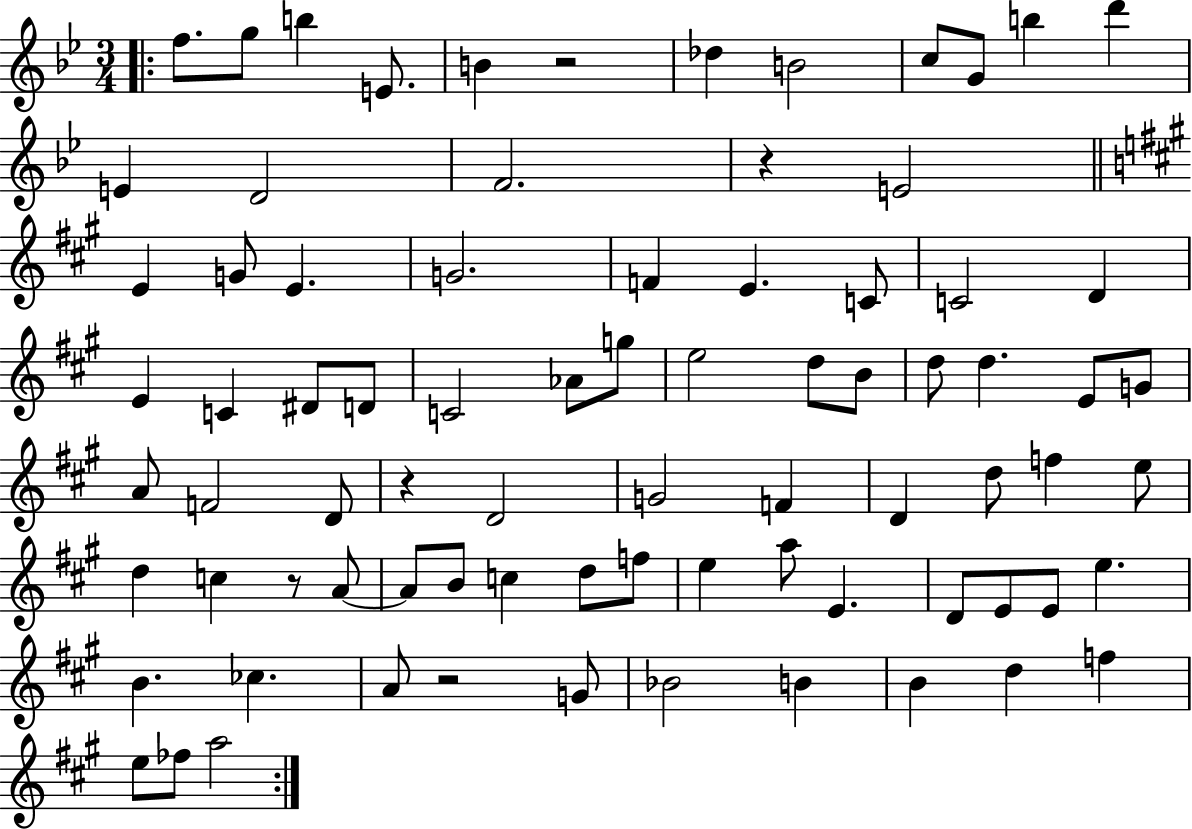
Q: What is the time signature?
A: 3/4